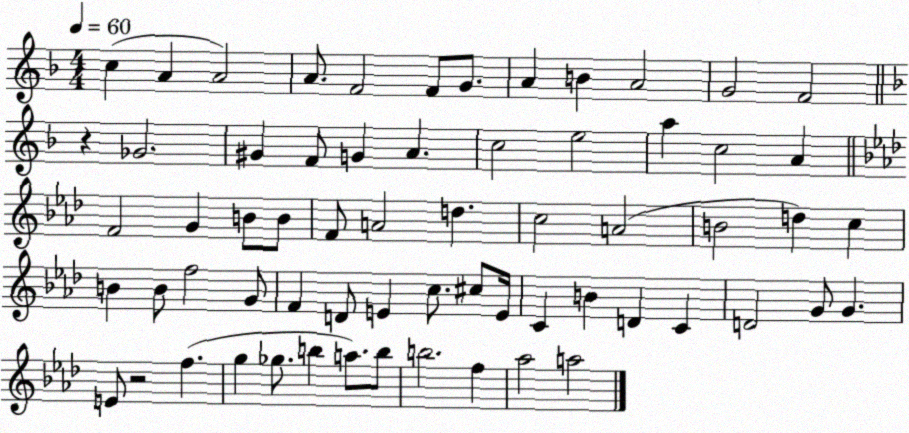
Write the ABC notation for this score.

X:1
T:
M:4/4
L:1/8
Q:1/4=60
K:F
(c2 A2 A4) | A3/2 F4 F G3/2 | A2 =B2 A4 | G4 F4 ||
K:Dm
z2 _G6 | ^G2 F =G2 A3 | c4 e4 | a2 c4 A2 ||
K:Ab
F4 G2 =B =B | F =A4 =d3 | c4 (=A4 | =B4 =d2) c2 |
=B2 =B f4 G | F2 =D =E2 c3/2 ^c =E/2 | C2 =B2 =D2 C2 | =D4 G G3 |
=E z4 (f3 | g2 _g3/2 =b2 =a3/2) =b | =b6 f2 | a4 =a4 |]